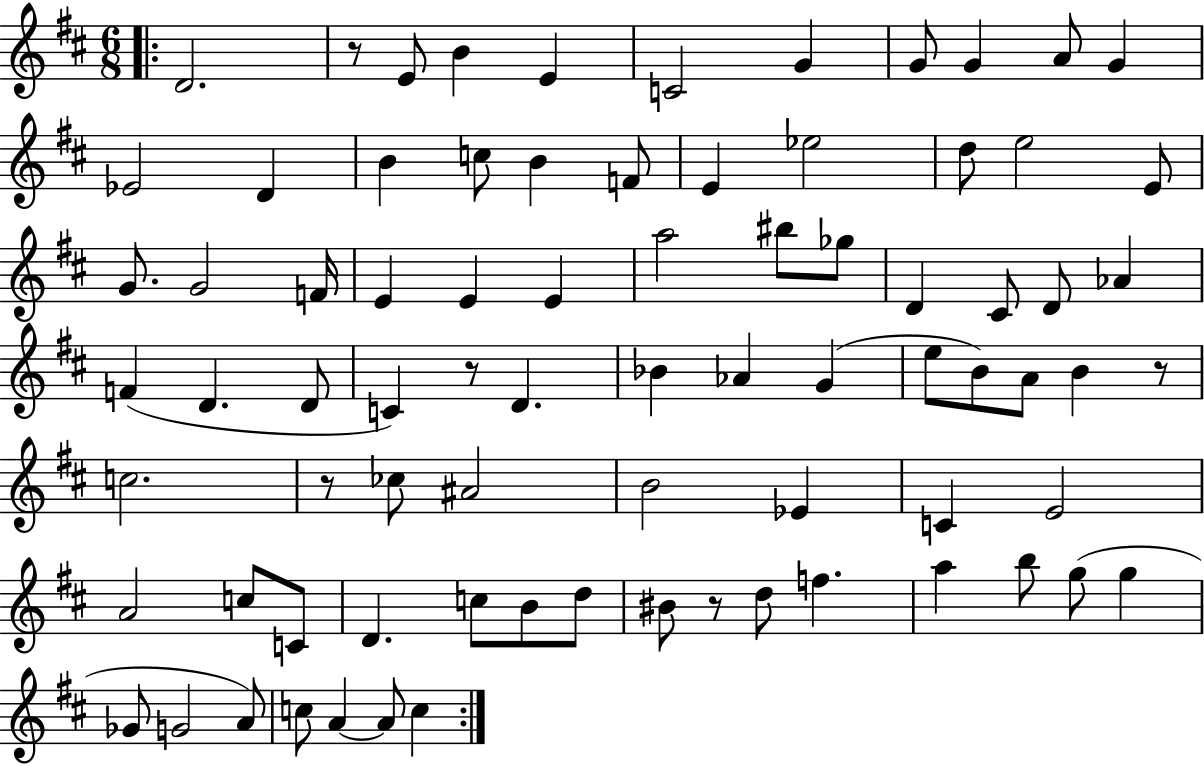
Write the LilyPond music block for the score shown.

{
  \clef treble
  \numericTimeSignature
  \time 6/8
  \key d \major
  \repeat volta 2 { \bar ".|:" d'2. | r8 e'8 b'4 e'4 | c'2 g'4 | g'8 g'4 a'8 g'4 | \break ees'2 d'4 | b'4 c''8 b'4 f'8 | e'4 ees''2 | d''8 e''2 e'8 | \break g'8. g'2 f'16 | e'4 e'4 e'4 | a''2 bis''8 ges''8 | d'4 cis'8 d'8 aes'4 | \break f'4( d'4. d'8 | c'4) r8 d'4. | bes'4 aes'4 g'4( | e''8 b'8) a'8 b'4 r8 | \break c''2. | r8 ces''8 ais'2 | b'2 ees'4 | c'4 e'2 | \break a'2 c''8 c'8 | d'4. c''8 b'8 d''8 | bis'8 r8 d''8 f''4. | a''4 b''8 g''8( g''4 | \break ges'8 g'2 a'8) | c''8 a'4~ a'8 c''4 | }
}